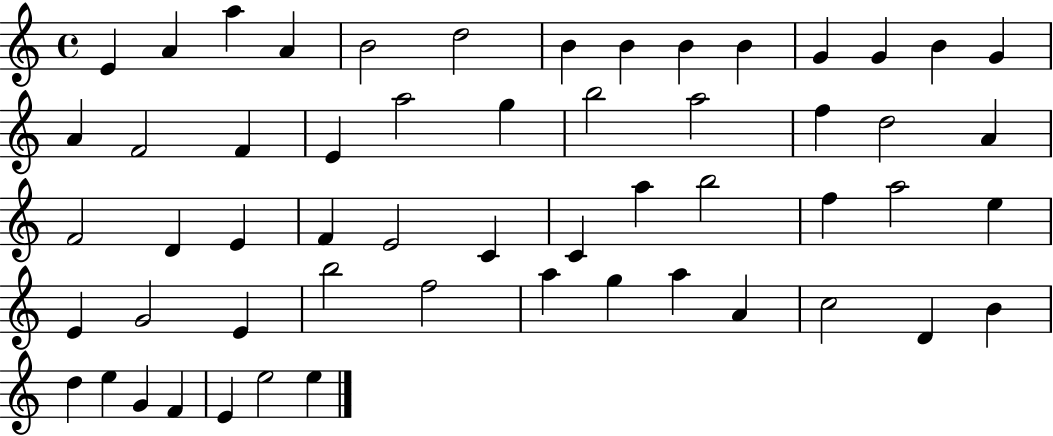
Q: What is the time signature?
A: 4/4